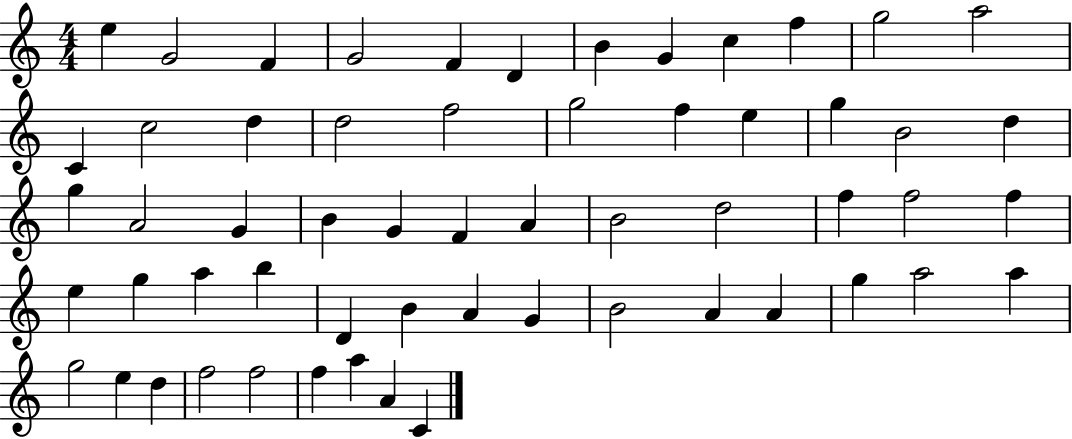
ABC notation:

X:1
T:
M:4/4
L:1/8
K:C
e2 G4 F2 | G4 F2 D2 | B2 G2 c2 f2 | g4 a4 |
C2 c4 d2 | d4 f4 | g4 f2 e2 | g2 B4 d2 |
g2 A4 G2 | B2 G2 F2 A2 | B4 d4 | f2 f4 f2 |
e2 g2 a2 b2 | D2 B2 A2 G2 | B4 A2 A2 | g2 a4 a2 |
g4 e2 d2 | f4 f4 | f2 a2 A2 C2 |]